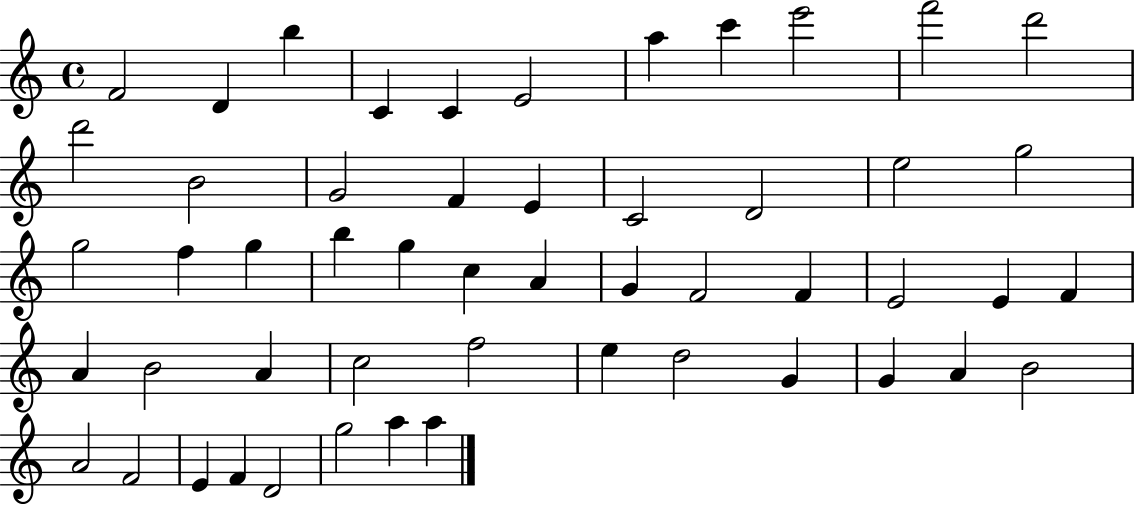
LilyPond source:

{
  \clef treble
  \time 4/4
  \defaultTimeSignature
  \key c \major
  f'2 d'4 b''4 | c'4 c'4 e'2 | a''4 c'''4 e'''2 | f'''2 d'''2 | \break d'''2 b'2 | g'2 f'4 e'4 | c'2 d'2 | e''2 g''2 | \break g''2 f''4 g''4 | b''4 g''4 c''4 a'4 | g'4 f'2 f'4 | e'2 e'4 f'4 | \break a'4 b'2 a'4 | c''2 f''2 | e''4 d''2 g'4 | g'4 a'4 b'2 | \break a'2 f'2 | e'4 f'4 d'2 | g''2 a''4 a''4 | \bar "|."
}